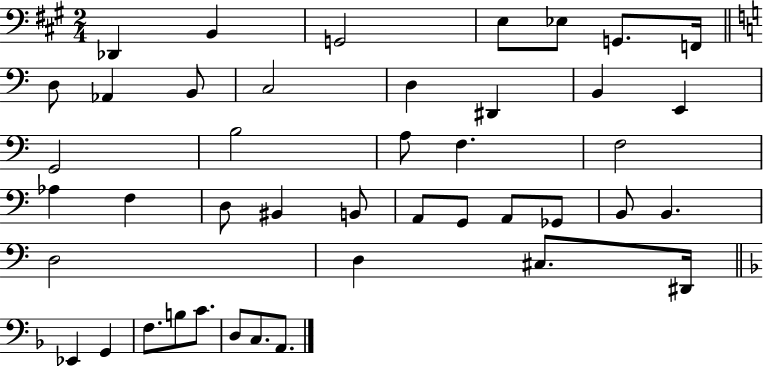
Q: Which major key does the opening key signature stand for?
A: A major